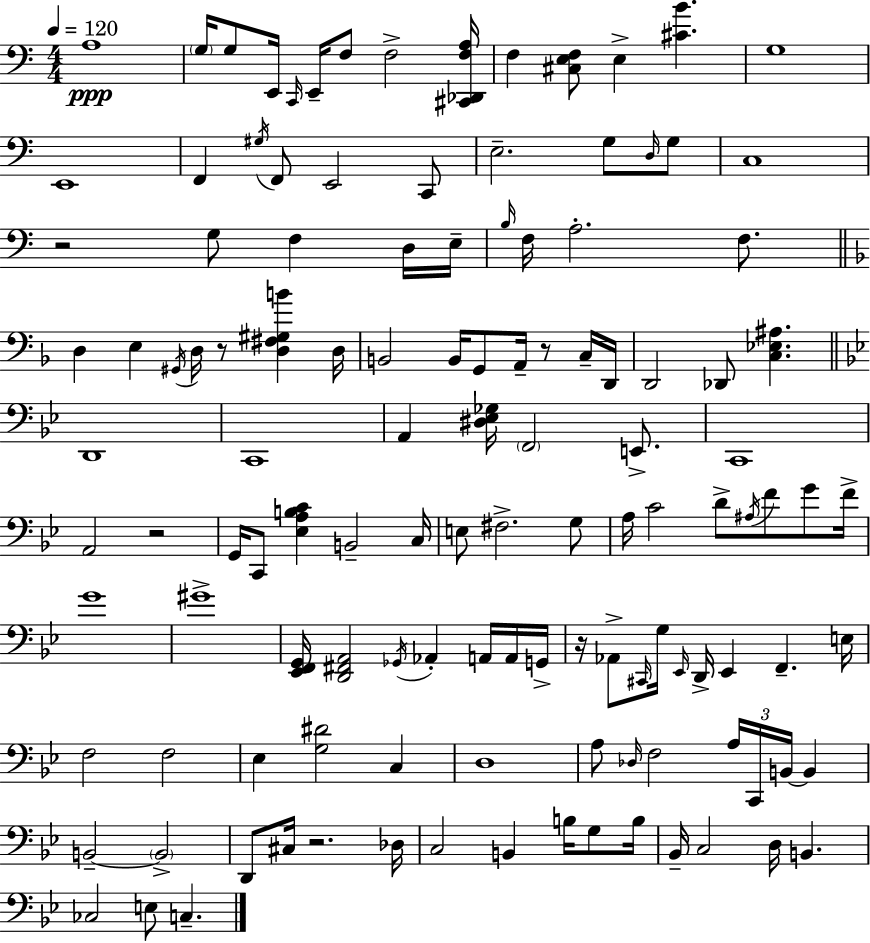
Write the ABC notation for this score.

X:1
T:
M:4/4
L:1/8
Q:1/4=120
K:C clef=bass
!ppp!A,8 | G,/2 G, E,,/2 {C,,/2} !tenuto!E,,/2 F, !accent!F,4 [^C,,_D,,F,A,]/2 | F,2 [^C,E,F,] !accent!E,2 [^CB]3 | G,8 |
E,,8 | F,,2 {/^G,/2} F,, E,,4 C,, | !tenuto!E,6 G, {D,/2} G, | C,8 |
z4 G, F,2 D,/2 !tenuto!E,/2 | {B,/2} F,/2 .A,6 F,3/2 ||
K:F clef=bass
D,2 E,2 {/^G,,/2} D,/2 z [D,^F,^G,=B]2 D,/2 | =B,,4 =B,,/2 G,, !tenuto!A,,/2 z !tenuto!C,/2 D,,/2 | D,,4 _D,, [C,_E,^A,]3 ||
K:Gm clef=bass
D,,8 | C,,8 | A,,2 [^D,E,_G,]/2 F,,4 !accent!=E,,3/2 | C,,8 |
A,,4 z4 | G,,/2 C,, [E,A,=B,C]2 !tenuto!=B,,4 C,/2 | =E, !accent!^F,6 G, | A,/2 C4 !accent!D {/^A,/2} F G !accent!F/2 |
G8 | !accent!^G8 | [E,,F,,G,,]/2 [D,,^F,,A,,]4 {/_G,,/2} ._A,,2 =A,,/2 =A,,/2 !accent!=G,,/2 | z/2 !accent!_A,, {^C,,/2} G,/2 {E,,/2} !accent!D,,/2 E,,2 !tenuto!F,,3 =E,/2 |
F,4 F,4 | E,2 [G,^D]4 C,2 | D,8 | A, {_D,/2} F,4 (3A,/2 C,,/2 =B,,/2- =B,,2 |
!tenuto!=B,,4- !accent!=B,,4 | D,, ^C,/2 z6 _D,/2 | C,4 =B,,2 =B,/2 G, =B,/2 | !tenuto!B,,/2 C,4 D,/2 =B,,3 |
_C,4 =E, !tenuto!=C,3 |]